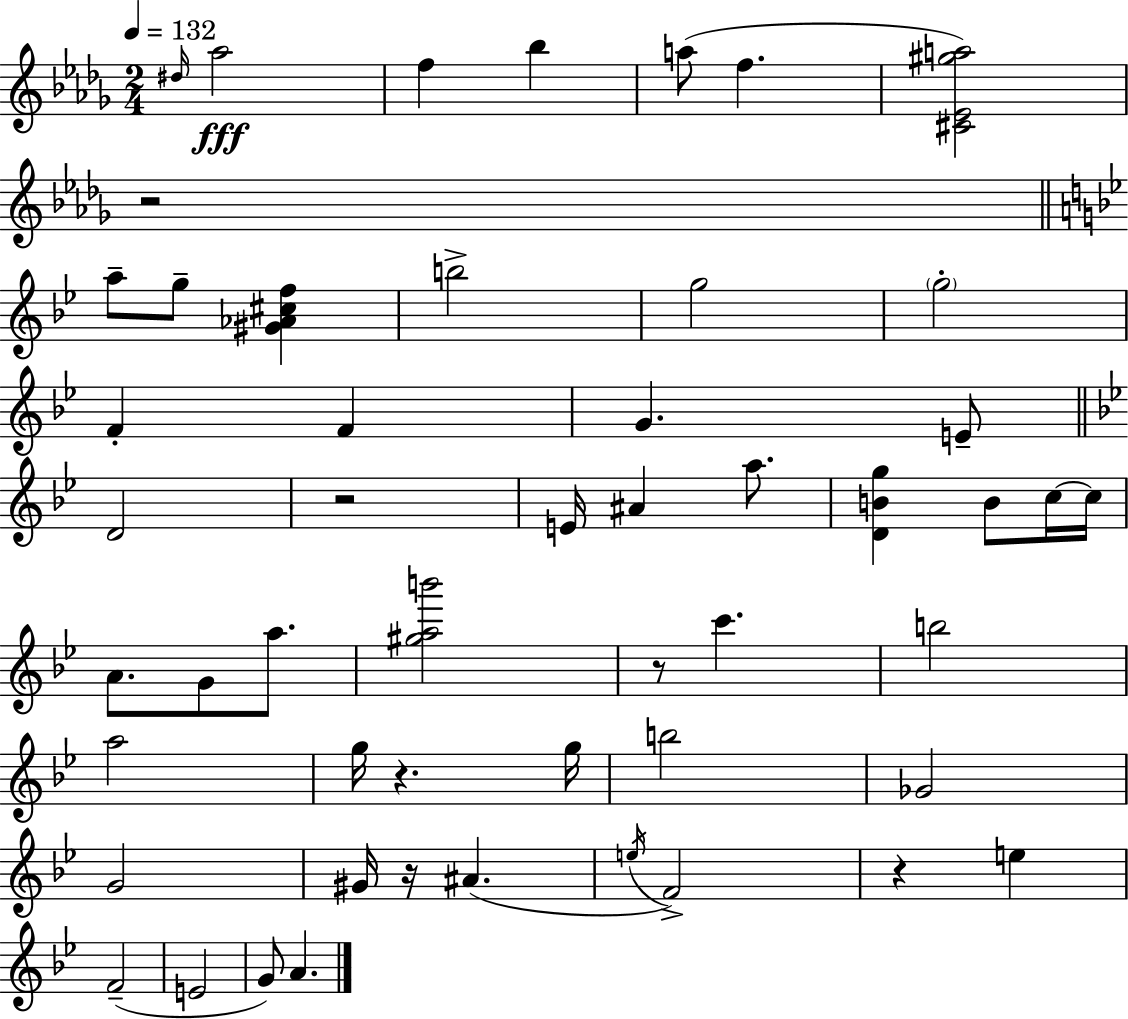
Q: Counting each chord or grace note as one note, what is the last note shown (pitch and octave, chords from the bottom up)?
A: A4